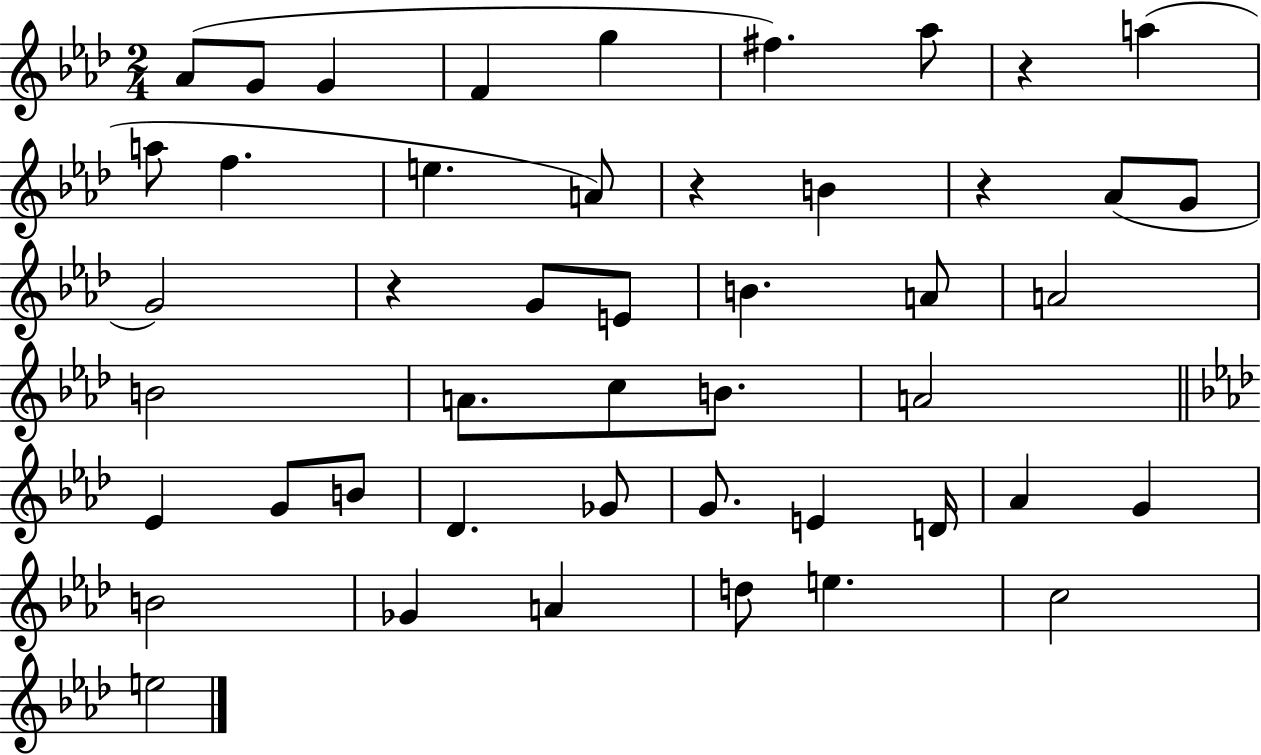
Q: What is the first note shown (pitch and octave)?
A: Ab4